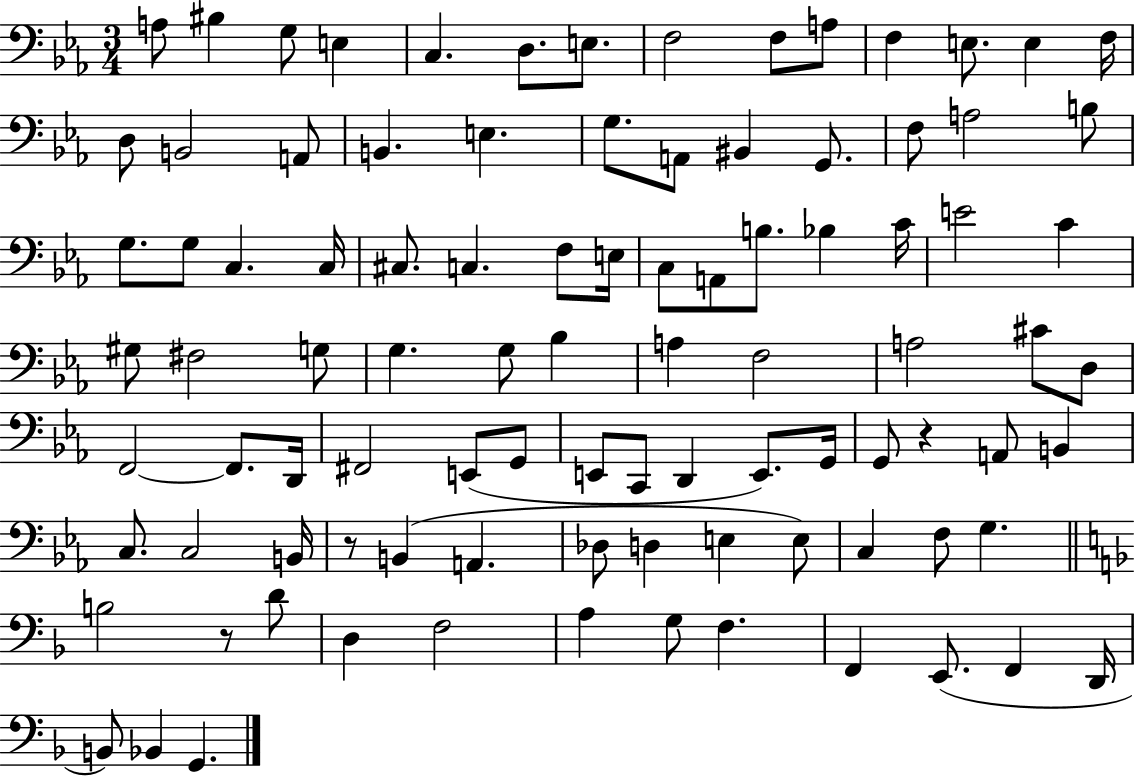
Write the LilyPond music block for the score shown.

{
  \clef bass
  \numericTimeSignature
  \time 3/4
  \key ees \major
  a8 bis4 g8 e4 | c4. d8. e8. | f2 f8 a8 | f4 e8. e4 f16 | \break d8 b,2 a,8 | b,4. e4. | g8. a,8 bis,4 g,8. | f8 a2 b8 | \break g8. g8 c4. c16 | cis8. c4. f8 e16 | c8 a,8 b8. bes4 c'16 | e'2 c'4 | \break gis8 fis2 g8 | g4. g8 bes4 | a4 f2 | a2 cis'8 d8 | \break f,2~ f,8. d,16 | fis,2 e,8( g,8 | e,8 c,8 d,4 e,8.) g,16 | g,8 r4 a,8 b,4 | \break c8. c2 b,16 | r8 b,4( a,4. | des8 d4 e4 e8) | c4 f8 g4. | \break \bar "||" \break \key f \major b2 r8 d'8 | d4 f2 | a4 g8 f4. | f,4 e,8.( f,4 d,16 | \break b,8) bes,4 g,4. | \bar "|."
}